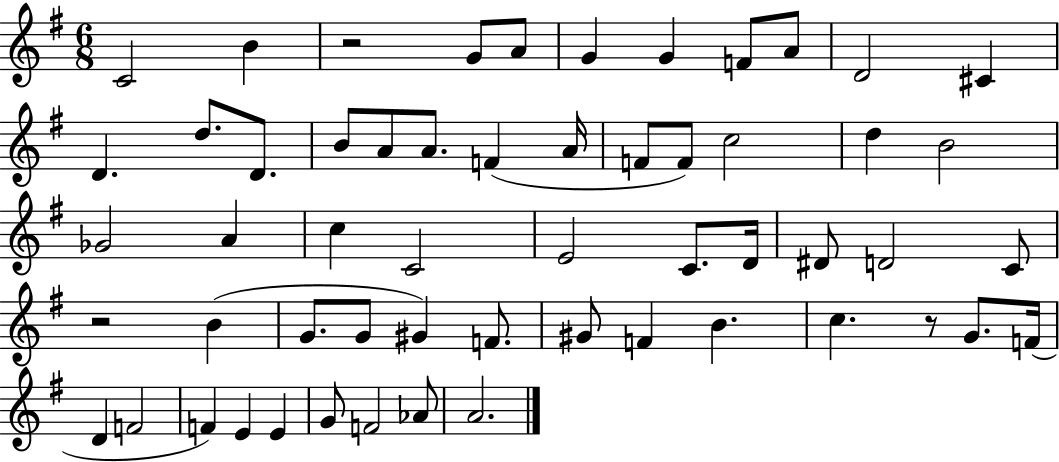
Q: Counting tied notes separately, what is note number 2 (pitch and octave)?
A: B4